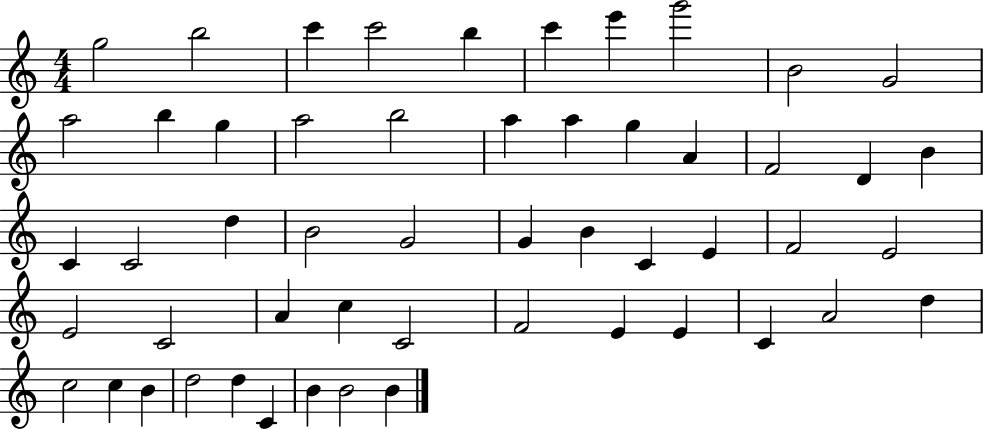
G5/h B5/h C6/q C6/h B5/q C6/q E6/q G6/h B4/h G4/h A5/h B5/q G5/q A5/h B5/h A5/q A5/q G5/q A4/q F4/h D4/q B4/q C4/q C4/h D5/q B4/h G4/h G4/q B4/q C4/q E4/q F4/h E4/h E4/h C4/h A4/q C5/q C4/h F4/h E4/q E4/q C4/q A4/h D5/q C5/h C5/q B4/q D5/h D5/q C4/q B4/q B4/h B4/q